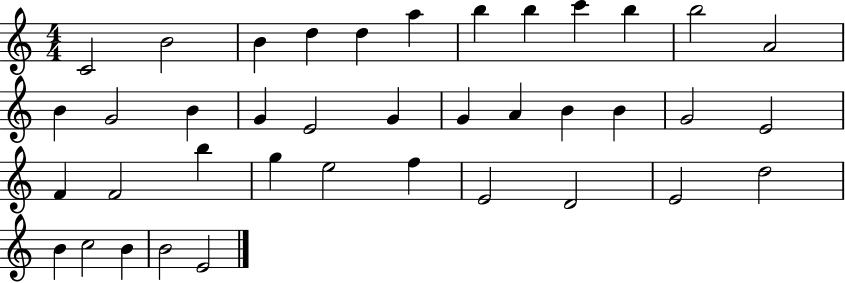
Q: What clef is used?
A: treble